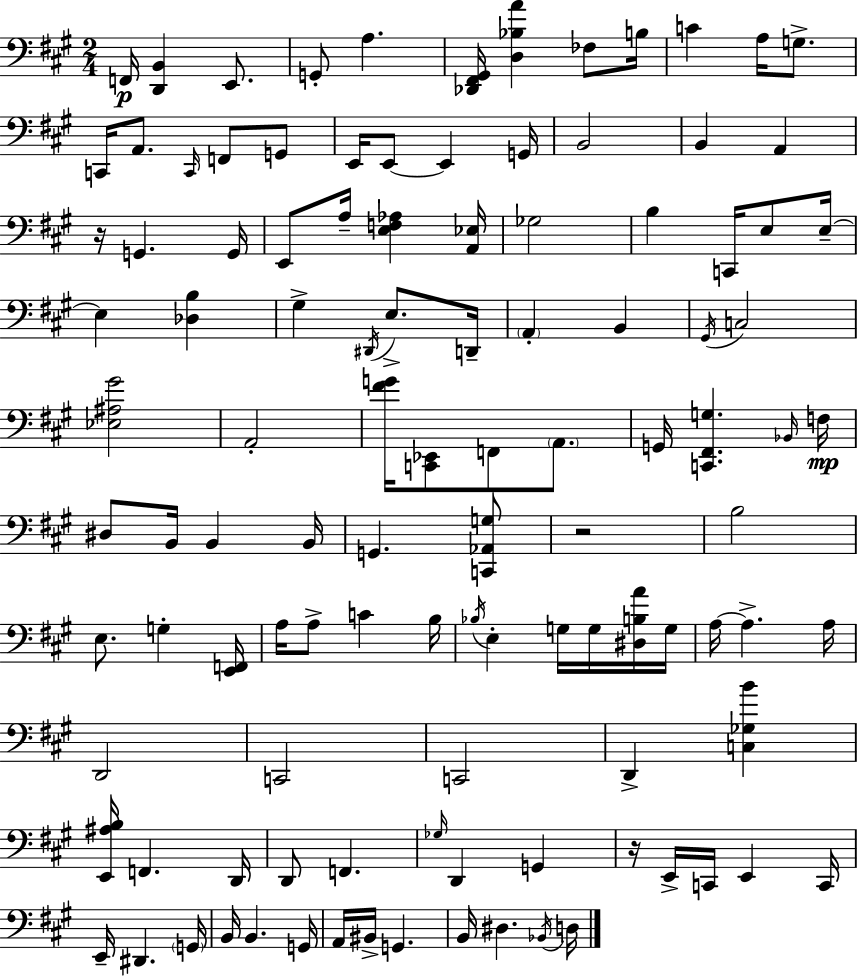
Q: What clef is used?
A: bass